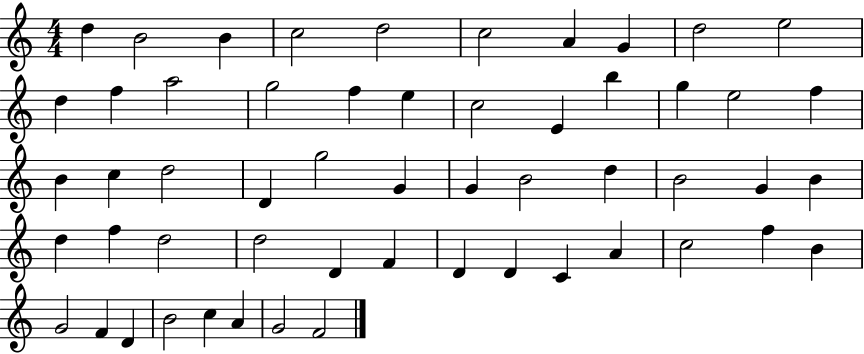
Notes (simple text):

D5/q B4/h B4/q C5/h D5/h C5/h A4/q G4/q D5/h E5/h D5/q F5/q A5/h G5/h F5/q E5/q C5/h E4/q B5/q G5/q E5/h F5/q B4/q C5/q D5/h D4/q G5/h G4/q G4/q B4/h D5/q B4/h G4/q B4/q D5/q F5/q D5/h D5/h D4/q F4/q D4/q D4/q C4/q A4/q C5/h F5/q B4/q G4/h F4/q D4/q B4/h C5/q A4/q G4/h F4/h